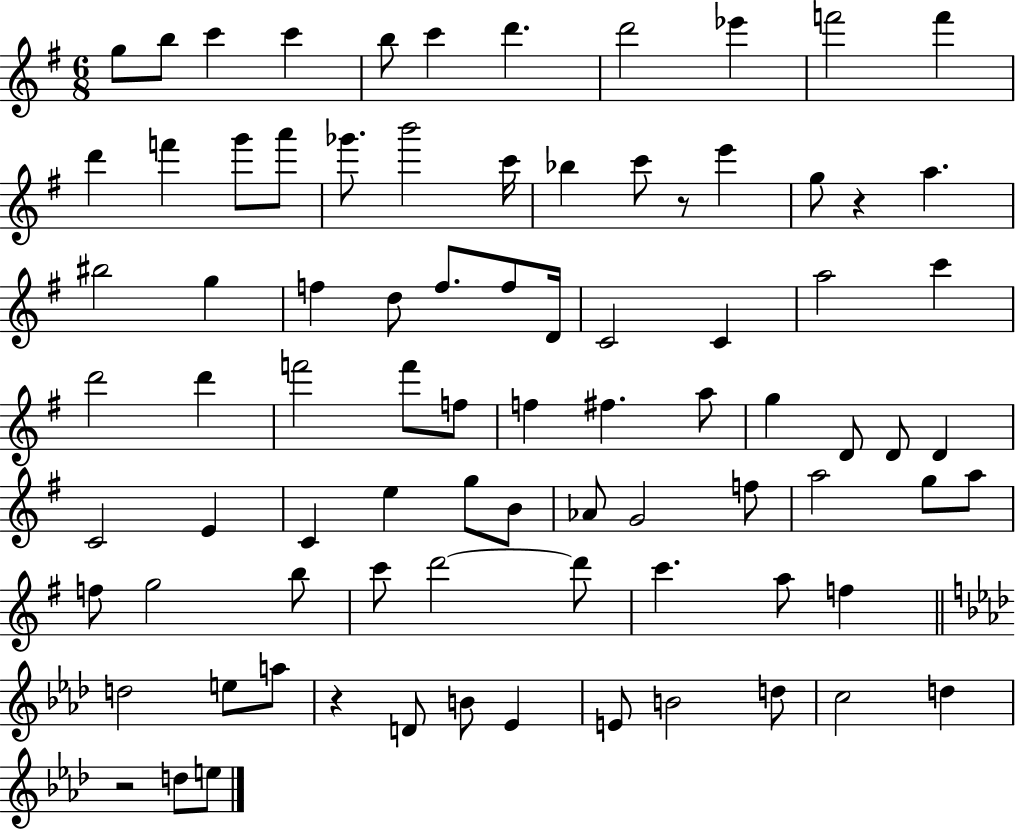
X:1
T:
M:6/8
L:1/8
K:G
g b c'2 c'2 | b c'2 d'3 | d'4 _e'2 | =f'4 =f'2 |
d'2 =f'2 g' a' | _g'3/2 b'4 c'/2 | _b2 c' z e'2 | g z2 a3 |
^b4 g2 | =f2 d =f3/2 =f D/2 | C4 C2 | a4 c'2 |
d'4 d'2 | =f'4 =f' =f | =f2 ^f3 a | g2 D D D2 |
C4 E2 | C2 e2 g B | _A G4 =f | a4 g a |
=f g4 b | c' d'4- d' | c'3 a =f2 ||
K:Fm
=d4 =e =a | z2 =D =B E2 | =E =B4 =d | c4 =d2 |
z4 =d =e |]